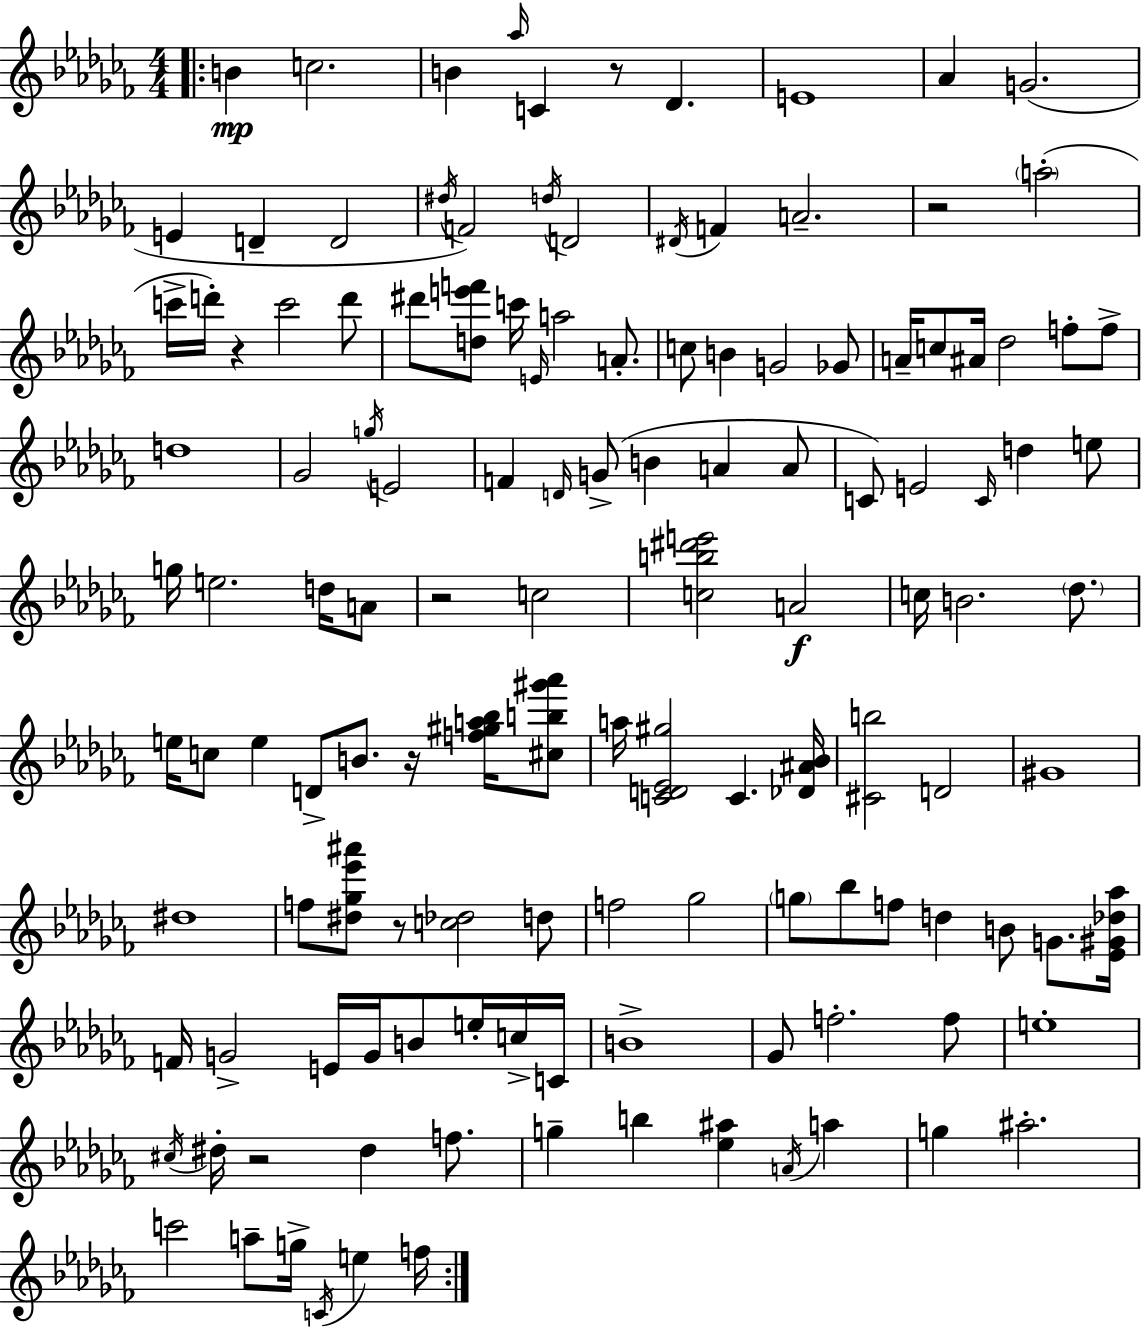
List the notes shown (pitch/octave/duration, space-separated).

B4/q C5/h. B4/q {Ab5/s} C4/q R/e Db4/q. E4/w Ab4/q G4/h. E4/q D4/q D4/h {D#5/s} F4/h {D5/s} D4/h {D#4/s} F4/q A4/h. R/h A5/h C6/s D6/s R/q C6/h D6/e D#6/e [D5,E6,F6]/e C6/s {E4/s} A5/h A4/e. C5/e B4/q G4/h Gb4/e A4/s C5/e A#4/s Db5/h F5/e F5/e D5/w Gb4/h {G5/s} E4/h F4/q {D4/s} G4/e B4/q A4/q A4/e C4/e E4/h {C4/s} D5/q E5/e G5/s E5/h. D5/s A4/e R/h C5/h [C5,B5,D#6,E6]/h A4/h C5/s B4/h. Db5/e. E5/s C5/e E5/q D4/e B4/e. R/s [F5,G#5,A5,Bb5]/s [C#5,B5,G#6,Ab6]/e A5/s [C4,D4,Eb4,G#5]/h C4/q. [Db4,A#4,Bb4]/s [C#4,B5]/h D4/h G#4/w D#5/w F5/e [D#5,Gb5,Eb6,A#6]/e R/e [C5,Db5]/h D5/e F5/h Gb5/h G5/e Bb5/e F5/e D5/q B4/e G4/e. [Eb4,G#4,Db5,Ab5]/s F4/s G4/h E4/s G4/s B4/e E5/s C5/s C4/s B4/w Gb4/e F5/h. F5/e E5/w {C#5/s} D#5/s R/h D#5/q F5/e. G5/q B5/q [Eb5,A#5]/q {A4/s} A5/q G5/q A#5/h. C6/h A5/e G5/s {C4/s} E5/q F5/s